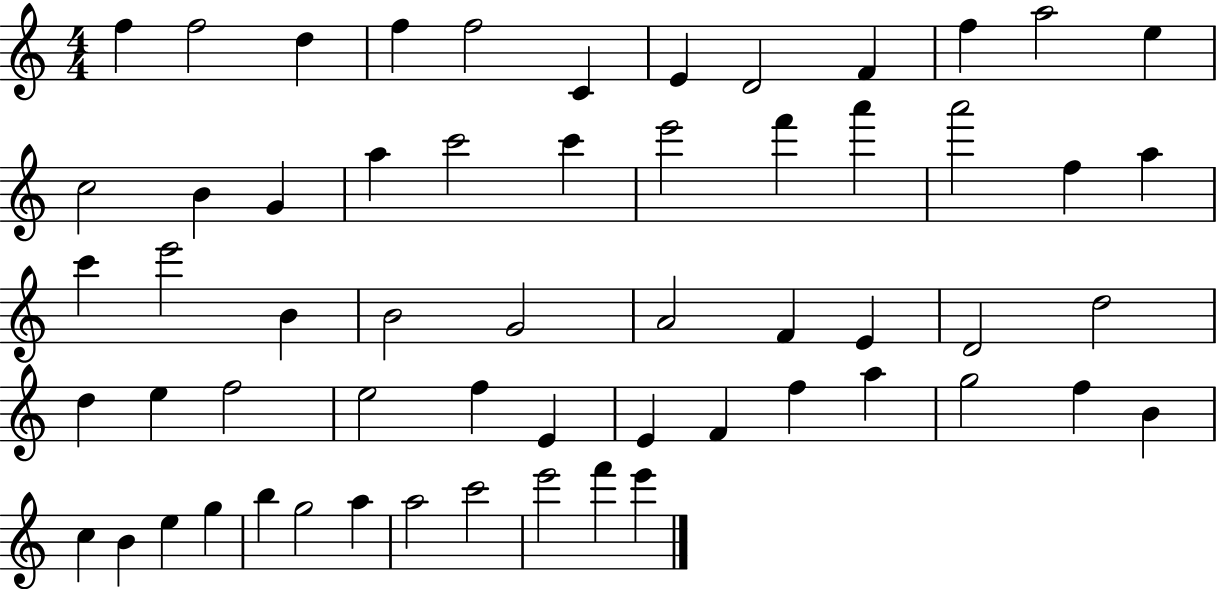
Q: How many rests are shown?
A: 0